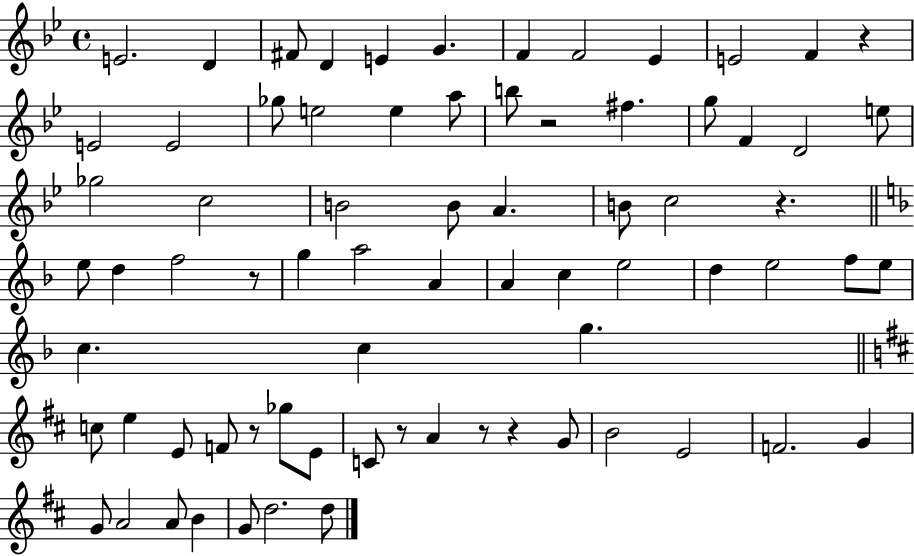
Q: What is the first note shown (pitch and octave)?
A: E4